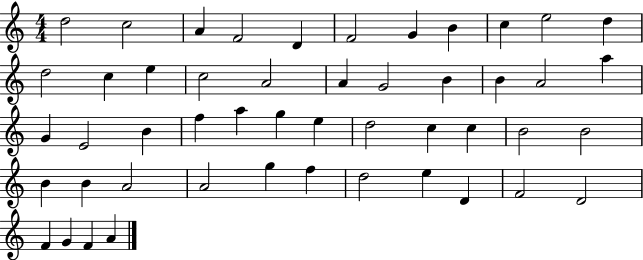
X:1
T:
M:4/4
L:1/8
K:C
d4 c4 | A2 F4 D2 | F4 G2 B2 | c2 e4 d2 |
d4 c2 e2 | c4 A4 | A2 G4 B2 | B2 A4 a2 |
G2 E4 B2 | f2 a2 g2 e2 | d4 c2 c2 | B4 B4 |
B2 B2 A4 | A4 g2 f2 | d4 e2 D2 | F4 D4 |
F2 G2 F2 A2 |]